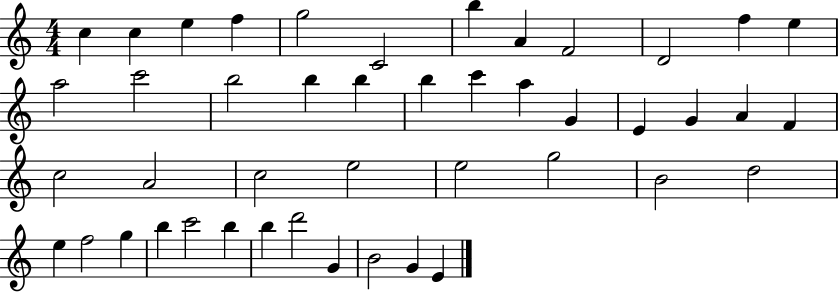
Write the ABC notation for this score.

X:1
T:
M:4/4
L:1/8
K:C
c2 c2 e2 f2 | g4 C4 | b2 A2 F4 | D4 f2 e2 |
a4 c'4 | b4 b2 b2 | b2 c'2 a2 G2 | E2 G2 A2 F2 |
c4 A4 | c4 e4 | e4 g4 | B4 d4 |
e2 f4 g2 | b2 c'4 b2 | b2 d'4 G2 | B4 G2 E2 |]